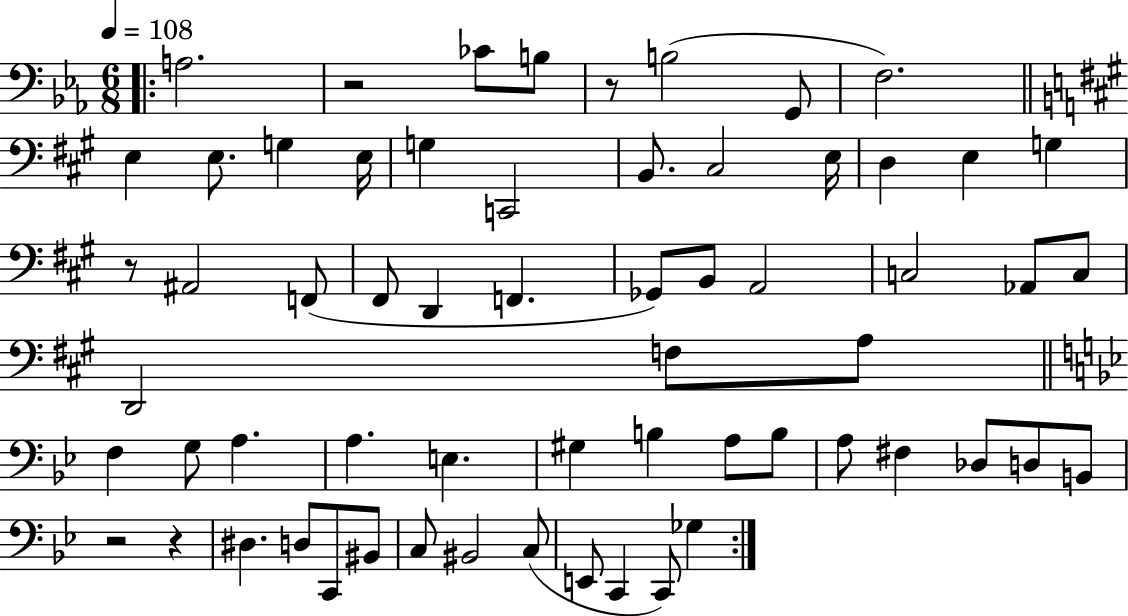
A3/h. R/h Cb4/e B3/e R/e B3/h G2/e F3/h. E3/q E3/e. G3/q E3/s G3/q C2/h B2/e. C#3/h E3/s D3/q E3/q G3/q R/e A#2/h F2/e F#2/e D2/q F2/q. Gb2/e B2/e A2/h C3/h Ab2/e C3/e D2/h F3/e A3/e F3/q G3/e A3/q. A3/q. E3/q. G#3/q B3/q A3/e B3/e A3/e F#3/q Db3/e D3/e B2/e R/h R/q D#3/q. D3/e C2/e B#2/e C3/e B#2/h C3/e E2/e C2/q C2/e Gb3/q